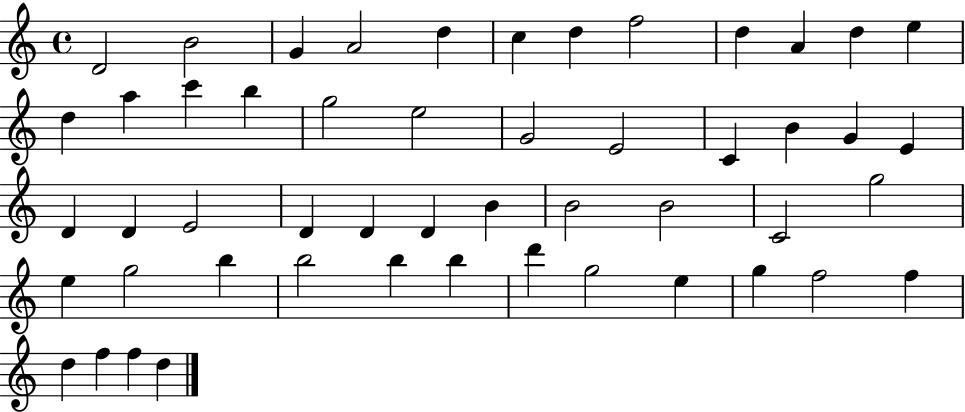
D4/h B4/h G4/q A4/h D5/q C5/q D5/q F5/h D5/q A4/q D5/q E5/q D5/q A5/q C6/q B5/q G5/h E5/h G4/h E4/h C4/q B4/q G4/q E4/q D4/q D4/q E4/h D4/q D4/q D4/q B4/q B4/h B4/h C4/h G5/h E5/q G5/h B5/q B5/h B5/q B5/q D6/q G5/h E5/q G5/q F5/h F5/q D5/q F5/q F5/q D5/q